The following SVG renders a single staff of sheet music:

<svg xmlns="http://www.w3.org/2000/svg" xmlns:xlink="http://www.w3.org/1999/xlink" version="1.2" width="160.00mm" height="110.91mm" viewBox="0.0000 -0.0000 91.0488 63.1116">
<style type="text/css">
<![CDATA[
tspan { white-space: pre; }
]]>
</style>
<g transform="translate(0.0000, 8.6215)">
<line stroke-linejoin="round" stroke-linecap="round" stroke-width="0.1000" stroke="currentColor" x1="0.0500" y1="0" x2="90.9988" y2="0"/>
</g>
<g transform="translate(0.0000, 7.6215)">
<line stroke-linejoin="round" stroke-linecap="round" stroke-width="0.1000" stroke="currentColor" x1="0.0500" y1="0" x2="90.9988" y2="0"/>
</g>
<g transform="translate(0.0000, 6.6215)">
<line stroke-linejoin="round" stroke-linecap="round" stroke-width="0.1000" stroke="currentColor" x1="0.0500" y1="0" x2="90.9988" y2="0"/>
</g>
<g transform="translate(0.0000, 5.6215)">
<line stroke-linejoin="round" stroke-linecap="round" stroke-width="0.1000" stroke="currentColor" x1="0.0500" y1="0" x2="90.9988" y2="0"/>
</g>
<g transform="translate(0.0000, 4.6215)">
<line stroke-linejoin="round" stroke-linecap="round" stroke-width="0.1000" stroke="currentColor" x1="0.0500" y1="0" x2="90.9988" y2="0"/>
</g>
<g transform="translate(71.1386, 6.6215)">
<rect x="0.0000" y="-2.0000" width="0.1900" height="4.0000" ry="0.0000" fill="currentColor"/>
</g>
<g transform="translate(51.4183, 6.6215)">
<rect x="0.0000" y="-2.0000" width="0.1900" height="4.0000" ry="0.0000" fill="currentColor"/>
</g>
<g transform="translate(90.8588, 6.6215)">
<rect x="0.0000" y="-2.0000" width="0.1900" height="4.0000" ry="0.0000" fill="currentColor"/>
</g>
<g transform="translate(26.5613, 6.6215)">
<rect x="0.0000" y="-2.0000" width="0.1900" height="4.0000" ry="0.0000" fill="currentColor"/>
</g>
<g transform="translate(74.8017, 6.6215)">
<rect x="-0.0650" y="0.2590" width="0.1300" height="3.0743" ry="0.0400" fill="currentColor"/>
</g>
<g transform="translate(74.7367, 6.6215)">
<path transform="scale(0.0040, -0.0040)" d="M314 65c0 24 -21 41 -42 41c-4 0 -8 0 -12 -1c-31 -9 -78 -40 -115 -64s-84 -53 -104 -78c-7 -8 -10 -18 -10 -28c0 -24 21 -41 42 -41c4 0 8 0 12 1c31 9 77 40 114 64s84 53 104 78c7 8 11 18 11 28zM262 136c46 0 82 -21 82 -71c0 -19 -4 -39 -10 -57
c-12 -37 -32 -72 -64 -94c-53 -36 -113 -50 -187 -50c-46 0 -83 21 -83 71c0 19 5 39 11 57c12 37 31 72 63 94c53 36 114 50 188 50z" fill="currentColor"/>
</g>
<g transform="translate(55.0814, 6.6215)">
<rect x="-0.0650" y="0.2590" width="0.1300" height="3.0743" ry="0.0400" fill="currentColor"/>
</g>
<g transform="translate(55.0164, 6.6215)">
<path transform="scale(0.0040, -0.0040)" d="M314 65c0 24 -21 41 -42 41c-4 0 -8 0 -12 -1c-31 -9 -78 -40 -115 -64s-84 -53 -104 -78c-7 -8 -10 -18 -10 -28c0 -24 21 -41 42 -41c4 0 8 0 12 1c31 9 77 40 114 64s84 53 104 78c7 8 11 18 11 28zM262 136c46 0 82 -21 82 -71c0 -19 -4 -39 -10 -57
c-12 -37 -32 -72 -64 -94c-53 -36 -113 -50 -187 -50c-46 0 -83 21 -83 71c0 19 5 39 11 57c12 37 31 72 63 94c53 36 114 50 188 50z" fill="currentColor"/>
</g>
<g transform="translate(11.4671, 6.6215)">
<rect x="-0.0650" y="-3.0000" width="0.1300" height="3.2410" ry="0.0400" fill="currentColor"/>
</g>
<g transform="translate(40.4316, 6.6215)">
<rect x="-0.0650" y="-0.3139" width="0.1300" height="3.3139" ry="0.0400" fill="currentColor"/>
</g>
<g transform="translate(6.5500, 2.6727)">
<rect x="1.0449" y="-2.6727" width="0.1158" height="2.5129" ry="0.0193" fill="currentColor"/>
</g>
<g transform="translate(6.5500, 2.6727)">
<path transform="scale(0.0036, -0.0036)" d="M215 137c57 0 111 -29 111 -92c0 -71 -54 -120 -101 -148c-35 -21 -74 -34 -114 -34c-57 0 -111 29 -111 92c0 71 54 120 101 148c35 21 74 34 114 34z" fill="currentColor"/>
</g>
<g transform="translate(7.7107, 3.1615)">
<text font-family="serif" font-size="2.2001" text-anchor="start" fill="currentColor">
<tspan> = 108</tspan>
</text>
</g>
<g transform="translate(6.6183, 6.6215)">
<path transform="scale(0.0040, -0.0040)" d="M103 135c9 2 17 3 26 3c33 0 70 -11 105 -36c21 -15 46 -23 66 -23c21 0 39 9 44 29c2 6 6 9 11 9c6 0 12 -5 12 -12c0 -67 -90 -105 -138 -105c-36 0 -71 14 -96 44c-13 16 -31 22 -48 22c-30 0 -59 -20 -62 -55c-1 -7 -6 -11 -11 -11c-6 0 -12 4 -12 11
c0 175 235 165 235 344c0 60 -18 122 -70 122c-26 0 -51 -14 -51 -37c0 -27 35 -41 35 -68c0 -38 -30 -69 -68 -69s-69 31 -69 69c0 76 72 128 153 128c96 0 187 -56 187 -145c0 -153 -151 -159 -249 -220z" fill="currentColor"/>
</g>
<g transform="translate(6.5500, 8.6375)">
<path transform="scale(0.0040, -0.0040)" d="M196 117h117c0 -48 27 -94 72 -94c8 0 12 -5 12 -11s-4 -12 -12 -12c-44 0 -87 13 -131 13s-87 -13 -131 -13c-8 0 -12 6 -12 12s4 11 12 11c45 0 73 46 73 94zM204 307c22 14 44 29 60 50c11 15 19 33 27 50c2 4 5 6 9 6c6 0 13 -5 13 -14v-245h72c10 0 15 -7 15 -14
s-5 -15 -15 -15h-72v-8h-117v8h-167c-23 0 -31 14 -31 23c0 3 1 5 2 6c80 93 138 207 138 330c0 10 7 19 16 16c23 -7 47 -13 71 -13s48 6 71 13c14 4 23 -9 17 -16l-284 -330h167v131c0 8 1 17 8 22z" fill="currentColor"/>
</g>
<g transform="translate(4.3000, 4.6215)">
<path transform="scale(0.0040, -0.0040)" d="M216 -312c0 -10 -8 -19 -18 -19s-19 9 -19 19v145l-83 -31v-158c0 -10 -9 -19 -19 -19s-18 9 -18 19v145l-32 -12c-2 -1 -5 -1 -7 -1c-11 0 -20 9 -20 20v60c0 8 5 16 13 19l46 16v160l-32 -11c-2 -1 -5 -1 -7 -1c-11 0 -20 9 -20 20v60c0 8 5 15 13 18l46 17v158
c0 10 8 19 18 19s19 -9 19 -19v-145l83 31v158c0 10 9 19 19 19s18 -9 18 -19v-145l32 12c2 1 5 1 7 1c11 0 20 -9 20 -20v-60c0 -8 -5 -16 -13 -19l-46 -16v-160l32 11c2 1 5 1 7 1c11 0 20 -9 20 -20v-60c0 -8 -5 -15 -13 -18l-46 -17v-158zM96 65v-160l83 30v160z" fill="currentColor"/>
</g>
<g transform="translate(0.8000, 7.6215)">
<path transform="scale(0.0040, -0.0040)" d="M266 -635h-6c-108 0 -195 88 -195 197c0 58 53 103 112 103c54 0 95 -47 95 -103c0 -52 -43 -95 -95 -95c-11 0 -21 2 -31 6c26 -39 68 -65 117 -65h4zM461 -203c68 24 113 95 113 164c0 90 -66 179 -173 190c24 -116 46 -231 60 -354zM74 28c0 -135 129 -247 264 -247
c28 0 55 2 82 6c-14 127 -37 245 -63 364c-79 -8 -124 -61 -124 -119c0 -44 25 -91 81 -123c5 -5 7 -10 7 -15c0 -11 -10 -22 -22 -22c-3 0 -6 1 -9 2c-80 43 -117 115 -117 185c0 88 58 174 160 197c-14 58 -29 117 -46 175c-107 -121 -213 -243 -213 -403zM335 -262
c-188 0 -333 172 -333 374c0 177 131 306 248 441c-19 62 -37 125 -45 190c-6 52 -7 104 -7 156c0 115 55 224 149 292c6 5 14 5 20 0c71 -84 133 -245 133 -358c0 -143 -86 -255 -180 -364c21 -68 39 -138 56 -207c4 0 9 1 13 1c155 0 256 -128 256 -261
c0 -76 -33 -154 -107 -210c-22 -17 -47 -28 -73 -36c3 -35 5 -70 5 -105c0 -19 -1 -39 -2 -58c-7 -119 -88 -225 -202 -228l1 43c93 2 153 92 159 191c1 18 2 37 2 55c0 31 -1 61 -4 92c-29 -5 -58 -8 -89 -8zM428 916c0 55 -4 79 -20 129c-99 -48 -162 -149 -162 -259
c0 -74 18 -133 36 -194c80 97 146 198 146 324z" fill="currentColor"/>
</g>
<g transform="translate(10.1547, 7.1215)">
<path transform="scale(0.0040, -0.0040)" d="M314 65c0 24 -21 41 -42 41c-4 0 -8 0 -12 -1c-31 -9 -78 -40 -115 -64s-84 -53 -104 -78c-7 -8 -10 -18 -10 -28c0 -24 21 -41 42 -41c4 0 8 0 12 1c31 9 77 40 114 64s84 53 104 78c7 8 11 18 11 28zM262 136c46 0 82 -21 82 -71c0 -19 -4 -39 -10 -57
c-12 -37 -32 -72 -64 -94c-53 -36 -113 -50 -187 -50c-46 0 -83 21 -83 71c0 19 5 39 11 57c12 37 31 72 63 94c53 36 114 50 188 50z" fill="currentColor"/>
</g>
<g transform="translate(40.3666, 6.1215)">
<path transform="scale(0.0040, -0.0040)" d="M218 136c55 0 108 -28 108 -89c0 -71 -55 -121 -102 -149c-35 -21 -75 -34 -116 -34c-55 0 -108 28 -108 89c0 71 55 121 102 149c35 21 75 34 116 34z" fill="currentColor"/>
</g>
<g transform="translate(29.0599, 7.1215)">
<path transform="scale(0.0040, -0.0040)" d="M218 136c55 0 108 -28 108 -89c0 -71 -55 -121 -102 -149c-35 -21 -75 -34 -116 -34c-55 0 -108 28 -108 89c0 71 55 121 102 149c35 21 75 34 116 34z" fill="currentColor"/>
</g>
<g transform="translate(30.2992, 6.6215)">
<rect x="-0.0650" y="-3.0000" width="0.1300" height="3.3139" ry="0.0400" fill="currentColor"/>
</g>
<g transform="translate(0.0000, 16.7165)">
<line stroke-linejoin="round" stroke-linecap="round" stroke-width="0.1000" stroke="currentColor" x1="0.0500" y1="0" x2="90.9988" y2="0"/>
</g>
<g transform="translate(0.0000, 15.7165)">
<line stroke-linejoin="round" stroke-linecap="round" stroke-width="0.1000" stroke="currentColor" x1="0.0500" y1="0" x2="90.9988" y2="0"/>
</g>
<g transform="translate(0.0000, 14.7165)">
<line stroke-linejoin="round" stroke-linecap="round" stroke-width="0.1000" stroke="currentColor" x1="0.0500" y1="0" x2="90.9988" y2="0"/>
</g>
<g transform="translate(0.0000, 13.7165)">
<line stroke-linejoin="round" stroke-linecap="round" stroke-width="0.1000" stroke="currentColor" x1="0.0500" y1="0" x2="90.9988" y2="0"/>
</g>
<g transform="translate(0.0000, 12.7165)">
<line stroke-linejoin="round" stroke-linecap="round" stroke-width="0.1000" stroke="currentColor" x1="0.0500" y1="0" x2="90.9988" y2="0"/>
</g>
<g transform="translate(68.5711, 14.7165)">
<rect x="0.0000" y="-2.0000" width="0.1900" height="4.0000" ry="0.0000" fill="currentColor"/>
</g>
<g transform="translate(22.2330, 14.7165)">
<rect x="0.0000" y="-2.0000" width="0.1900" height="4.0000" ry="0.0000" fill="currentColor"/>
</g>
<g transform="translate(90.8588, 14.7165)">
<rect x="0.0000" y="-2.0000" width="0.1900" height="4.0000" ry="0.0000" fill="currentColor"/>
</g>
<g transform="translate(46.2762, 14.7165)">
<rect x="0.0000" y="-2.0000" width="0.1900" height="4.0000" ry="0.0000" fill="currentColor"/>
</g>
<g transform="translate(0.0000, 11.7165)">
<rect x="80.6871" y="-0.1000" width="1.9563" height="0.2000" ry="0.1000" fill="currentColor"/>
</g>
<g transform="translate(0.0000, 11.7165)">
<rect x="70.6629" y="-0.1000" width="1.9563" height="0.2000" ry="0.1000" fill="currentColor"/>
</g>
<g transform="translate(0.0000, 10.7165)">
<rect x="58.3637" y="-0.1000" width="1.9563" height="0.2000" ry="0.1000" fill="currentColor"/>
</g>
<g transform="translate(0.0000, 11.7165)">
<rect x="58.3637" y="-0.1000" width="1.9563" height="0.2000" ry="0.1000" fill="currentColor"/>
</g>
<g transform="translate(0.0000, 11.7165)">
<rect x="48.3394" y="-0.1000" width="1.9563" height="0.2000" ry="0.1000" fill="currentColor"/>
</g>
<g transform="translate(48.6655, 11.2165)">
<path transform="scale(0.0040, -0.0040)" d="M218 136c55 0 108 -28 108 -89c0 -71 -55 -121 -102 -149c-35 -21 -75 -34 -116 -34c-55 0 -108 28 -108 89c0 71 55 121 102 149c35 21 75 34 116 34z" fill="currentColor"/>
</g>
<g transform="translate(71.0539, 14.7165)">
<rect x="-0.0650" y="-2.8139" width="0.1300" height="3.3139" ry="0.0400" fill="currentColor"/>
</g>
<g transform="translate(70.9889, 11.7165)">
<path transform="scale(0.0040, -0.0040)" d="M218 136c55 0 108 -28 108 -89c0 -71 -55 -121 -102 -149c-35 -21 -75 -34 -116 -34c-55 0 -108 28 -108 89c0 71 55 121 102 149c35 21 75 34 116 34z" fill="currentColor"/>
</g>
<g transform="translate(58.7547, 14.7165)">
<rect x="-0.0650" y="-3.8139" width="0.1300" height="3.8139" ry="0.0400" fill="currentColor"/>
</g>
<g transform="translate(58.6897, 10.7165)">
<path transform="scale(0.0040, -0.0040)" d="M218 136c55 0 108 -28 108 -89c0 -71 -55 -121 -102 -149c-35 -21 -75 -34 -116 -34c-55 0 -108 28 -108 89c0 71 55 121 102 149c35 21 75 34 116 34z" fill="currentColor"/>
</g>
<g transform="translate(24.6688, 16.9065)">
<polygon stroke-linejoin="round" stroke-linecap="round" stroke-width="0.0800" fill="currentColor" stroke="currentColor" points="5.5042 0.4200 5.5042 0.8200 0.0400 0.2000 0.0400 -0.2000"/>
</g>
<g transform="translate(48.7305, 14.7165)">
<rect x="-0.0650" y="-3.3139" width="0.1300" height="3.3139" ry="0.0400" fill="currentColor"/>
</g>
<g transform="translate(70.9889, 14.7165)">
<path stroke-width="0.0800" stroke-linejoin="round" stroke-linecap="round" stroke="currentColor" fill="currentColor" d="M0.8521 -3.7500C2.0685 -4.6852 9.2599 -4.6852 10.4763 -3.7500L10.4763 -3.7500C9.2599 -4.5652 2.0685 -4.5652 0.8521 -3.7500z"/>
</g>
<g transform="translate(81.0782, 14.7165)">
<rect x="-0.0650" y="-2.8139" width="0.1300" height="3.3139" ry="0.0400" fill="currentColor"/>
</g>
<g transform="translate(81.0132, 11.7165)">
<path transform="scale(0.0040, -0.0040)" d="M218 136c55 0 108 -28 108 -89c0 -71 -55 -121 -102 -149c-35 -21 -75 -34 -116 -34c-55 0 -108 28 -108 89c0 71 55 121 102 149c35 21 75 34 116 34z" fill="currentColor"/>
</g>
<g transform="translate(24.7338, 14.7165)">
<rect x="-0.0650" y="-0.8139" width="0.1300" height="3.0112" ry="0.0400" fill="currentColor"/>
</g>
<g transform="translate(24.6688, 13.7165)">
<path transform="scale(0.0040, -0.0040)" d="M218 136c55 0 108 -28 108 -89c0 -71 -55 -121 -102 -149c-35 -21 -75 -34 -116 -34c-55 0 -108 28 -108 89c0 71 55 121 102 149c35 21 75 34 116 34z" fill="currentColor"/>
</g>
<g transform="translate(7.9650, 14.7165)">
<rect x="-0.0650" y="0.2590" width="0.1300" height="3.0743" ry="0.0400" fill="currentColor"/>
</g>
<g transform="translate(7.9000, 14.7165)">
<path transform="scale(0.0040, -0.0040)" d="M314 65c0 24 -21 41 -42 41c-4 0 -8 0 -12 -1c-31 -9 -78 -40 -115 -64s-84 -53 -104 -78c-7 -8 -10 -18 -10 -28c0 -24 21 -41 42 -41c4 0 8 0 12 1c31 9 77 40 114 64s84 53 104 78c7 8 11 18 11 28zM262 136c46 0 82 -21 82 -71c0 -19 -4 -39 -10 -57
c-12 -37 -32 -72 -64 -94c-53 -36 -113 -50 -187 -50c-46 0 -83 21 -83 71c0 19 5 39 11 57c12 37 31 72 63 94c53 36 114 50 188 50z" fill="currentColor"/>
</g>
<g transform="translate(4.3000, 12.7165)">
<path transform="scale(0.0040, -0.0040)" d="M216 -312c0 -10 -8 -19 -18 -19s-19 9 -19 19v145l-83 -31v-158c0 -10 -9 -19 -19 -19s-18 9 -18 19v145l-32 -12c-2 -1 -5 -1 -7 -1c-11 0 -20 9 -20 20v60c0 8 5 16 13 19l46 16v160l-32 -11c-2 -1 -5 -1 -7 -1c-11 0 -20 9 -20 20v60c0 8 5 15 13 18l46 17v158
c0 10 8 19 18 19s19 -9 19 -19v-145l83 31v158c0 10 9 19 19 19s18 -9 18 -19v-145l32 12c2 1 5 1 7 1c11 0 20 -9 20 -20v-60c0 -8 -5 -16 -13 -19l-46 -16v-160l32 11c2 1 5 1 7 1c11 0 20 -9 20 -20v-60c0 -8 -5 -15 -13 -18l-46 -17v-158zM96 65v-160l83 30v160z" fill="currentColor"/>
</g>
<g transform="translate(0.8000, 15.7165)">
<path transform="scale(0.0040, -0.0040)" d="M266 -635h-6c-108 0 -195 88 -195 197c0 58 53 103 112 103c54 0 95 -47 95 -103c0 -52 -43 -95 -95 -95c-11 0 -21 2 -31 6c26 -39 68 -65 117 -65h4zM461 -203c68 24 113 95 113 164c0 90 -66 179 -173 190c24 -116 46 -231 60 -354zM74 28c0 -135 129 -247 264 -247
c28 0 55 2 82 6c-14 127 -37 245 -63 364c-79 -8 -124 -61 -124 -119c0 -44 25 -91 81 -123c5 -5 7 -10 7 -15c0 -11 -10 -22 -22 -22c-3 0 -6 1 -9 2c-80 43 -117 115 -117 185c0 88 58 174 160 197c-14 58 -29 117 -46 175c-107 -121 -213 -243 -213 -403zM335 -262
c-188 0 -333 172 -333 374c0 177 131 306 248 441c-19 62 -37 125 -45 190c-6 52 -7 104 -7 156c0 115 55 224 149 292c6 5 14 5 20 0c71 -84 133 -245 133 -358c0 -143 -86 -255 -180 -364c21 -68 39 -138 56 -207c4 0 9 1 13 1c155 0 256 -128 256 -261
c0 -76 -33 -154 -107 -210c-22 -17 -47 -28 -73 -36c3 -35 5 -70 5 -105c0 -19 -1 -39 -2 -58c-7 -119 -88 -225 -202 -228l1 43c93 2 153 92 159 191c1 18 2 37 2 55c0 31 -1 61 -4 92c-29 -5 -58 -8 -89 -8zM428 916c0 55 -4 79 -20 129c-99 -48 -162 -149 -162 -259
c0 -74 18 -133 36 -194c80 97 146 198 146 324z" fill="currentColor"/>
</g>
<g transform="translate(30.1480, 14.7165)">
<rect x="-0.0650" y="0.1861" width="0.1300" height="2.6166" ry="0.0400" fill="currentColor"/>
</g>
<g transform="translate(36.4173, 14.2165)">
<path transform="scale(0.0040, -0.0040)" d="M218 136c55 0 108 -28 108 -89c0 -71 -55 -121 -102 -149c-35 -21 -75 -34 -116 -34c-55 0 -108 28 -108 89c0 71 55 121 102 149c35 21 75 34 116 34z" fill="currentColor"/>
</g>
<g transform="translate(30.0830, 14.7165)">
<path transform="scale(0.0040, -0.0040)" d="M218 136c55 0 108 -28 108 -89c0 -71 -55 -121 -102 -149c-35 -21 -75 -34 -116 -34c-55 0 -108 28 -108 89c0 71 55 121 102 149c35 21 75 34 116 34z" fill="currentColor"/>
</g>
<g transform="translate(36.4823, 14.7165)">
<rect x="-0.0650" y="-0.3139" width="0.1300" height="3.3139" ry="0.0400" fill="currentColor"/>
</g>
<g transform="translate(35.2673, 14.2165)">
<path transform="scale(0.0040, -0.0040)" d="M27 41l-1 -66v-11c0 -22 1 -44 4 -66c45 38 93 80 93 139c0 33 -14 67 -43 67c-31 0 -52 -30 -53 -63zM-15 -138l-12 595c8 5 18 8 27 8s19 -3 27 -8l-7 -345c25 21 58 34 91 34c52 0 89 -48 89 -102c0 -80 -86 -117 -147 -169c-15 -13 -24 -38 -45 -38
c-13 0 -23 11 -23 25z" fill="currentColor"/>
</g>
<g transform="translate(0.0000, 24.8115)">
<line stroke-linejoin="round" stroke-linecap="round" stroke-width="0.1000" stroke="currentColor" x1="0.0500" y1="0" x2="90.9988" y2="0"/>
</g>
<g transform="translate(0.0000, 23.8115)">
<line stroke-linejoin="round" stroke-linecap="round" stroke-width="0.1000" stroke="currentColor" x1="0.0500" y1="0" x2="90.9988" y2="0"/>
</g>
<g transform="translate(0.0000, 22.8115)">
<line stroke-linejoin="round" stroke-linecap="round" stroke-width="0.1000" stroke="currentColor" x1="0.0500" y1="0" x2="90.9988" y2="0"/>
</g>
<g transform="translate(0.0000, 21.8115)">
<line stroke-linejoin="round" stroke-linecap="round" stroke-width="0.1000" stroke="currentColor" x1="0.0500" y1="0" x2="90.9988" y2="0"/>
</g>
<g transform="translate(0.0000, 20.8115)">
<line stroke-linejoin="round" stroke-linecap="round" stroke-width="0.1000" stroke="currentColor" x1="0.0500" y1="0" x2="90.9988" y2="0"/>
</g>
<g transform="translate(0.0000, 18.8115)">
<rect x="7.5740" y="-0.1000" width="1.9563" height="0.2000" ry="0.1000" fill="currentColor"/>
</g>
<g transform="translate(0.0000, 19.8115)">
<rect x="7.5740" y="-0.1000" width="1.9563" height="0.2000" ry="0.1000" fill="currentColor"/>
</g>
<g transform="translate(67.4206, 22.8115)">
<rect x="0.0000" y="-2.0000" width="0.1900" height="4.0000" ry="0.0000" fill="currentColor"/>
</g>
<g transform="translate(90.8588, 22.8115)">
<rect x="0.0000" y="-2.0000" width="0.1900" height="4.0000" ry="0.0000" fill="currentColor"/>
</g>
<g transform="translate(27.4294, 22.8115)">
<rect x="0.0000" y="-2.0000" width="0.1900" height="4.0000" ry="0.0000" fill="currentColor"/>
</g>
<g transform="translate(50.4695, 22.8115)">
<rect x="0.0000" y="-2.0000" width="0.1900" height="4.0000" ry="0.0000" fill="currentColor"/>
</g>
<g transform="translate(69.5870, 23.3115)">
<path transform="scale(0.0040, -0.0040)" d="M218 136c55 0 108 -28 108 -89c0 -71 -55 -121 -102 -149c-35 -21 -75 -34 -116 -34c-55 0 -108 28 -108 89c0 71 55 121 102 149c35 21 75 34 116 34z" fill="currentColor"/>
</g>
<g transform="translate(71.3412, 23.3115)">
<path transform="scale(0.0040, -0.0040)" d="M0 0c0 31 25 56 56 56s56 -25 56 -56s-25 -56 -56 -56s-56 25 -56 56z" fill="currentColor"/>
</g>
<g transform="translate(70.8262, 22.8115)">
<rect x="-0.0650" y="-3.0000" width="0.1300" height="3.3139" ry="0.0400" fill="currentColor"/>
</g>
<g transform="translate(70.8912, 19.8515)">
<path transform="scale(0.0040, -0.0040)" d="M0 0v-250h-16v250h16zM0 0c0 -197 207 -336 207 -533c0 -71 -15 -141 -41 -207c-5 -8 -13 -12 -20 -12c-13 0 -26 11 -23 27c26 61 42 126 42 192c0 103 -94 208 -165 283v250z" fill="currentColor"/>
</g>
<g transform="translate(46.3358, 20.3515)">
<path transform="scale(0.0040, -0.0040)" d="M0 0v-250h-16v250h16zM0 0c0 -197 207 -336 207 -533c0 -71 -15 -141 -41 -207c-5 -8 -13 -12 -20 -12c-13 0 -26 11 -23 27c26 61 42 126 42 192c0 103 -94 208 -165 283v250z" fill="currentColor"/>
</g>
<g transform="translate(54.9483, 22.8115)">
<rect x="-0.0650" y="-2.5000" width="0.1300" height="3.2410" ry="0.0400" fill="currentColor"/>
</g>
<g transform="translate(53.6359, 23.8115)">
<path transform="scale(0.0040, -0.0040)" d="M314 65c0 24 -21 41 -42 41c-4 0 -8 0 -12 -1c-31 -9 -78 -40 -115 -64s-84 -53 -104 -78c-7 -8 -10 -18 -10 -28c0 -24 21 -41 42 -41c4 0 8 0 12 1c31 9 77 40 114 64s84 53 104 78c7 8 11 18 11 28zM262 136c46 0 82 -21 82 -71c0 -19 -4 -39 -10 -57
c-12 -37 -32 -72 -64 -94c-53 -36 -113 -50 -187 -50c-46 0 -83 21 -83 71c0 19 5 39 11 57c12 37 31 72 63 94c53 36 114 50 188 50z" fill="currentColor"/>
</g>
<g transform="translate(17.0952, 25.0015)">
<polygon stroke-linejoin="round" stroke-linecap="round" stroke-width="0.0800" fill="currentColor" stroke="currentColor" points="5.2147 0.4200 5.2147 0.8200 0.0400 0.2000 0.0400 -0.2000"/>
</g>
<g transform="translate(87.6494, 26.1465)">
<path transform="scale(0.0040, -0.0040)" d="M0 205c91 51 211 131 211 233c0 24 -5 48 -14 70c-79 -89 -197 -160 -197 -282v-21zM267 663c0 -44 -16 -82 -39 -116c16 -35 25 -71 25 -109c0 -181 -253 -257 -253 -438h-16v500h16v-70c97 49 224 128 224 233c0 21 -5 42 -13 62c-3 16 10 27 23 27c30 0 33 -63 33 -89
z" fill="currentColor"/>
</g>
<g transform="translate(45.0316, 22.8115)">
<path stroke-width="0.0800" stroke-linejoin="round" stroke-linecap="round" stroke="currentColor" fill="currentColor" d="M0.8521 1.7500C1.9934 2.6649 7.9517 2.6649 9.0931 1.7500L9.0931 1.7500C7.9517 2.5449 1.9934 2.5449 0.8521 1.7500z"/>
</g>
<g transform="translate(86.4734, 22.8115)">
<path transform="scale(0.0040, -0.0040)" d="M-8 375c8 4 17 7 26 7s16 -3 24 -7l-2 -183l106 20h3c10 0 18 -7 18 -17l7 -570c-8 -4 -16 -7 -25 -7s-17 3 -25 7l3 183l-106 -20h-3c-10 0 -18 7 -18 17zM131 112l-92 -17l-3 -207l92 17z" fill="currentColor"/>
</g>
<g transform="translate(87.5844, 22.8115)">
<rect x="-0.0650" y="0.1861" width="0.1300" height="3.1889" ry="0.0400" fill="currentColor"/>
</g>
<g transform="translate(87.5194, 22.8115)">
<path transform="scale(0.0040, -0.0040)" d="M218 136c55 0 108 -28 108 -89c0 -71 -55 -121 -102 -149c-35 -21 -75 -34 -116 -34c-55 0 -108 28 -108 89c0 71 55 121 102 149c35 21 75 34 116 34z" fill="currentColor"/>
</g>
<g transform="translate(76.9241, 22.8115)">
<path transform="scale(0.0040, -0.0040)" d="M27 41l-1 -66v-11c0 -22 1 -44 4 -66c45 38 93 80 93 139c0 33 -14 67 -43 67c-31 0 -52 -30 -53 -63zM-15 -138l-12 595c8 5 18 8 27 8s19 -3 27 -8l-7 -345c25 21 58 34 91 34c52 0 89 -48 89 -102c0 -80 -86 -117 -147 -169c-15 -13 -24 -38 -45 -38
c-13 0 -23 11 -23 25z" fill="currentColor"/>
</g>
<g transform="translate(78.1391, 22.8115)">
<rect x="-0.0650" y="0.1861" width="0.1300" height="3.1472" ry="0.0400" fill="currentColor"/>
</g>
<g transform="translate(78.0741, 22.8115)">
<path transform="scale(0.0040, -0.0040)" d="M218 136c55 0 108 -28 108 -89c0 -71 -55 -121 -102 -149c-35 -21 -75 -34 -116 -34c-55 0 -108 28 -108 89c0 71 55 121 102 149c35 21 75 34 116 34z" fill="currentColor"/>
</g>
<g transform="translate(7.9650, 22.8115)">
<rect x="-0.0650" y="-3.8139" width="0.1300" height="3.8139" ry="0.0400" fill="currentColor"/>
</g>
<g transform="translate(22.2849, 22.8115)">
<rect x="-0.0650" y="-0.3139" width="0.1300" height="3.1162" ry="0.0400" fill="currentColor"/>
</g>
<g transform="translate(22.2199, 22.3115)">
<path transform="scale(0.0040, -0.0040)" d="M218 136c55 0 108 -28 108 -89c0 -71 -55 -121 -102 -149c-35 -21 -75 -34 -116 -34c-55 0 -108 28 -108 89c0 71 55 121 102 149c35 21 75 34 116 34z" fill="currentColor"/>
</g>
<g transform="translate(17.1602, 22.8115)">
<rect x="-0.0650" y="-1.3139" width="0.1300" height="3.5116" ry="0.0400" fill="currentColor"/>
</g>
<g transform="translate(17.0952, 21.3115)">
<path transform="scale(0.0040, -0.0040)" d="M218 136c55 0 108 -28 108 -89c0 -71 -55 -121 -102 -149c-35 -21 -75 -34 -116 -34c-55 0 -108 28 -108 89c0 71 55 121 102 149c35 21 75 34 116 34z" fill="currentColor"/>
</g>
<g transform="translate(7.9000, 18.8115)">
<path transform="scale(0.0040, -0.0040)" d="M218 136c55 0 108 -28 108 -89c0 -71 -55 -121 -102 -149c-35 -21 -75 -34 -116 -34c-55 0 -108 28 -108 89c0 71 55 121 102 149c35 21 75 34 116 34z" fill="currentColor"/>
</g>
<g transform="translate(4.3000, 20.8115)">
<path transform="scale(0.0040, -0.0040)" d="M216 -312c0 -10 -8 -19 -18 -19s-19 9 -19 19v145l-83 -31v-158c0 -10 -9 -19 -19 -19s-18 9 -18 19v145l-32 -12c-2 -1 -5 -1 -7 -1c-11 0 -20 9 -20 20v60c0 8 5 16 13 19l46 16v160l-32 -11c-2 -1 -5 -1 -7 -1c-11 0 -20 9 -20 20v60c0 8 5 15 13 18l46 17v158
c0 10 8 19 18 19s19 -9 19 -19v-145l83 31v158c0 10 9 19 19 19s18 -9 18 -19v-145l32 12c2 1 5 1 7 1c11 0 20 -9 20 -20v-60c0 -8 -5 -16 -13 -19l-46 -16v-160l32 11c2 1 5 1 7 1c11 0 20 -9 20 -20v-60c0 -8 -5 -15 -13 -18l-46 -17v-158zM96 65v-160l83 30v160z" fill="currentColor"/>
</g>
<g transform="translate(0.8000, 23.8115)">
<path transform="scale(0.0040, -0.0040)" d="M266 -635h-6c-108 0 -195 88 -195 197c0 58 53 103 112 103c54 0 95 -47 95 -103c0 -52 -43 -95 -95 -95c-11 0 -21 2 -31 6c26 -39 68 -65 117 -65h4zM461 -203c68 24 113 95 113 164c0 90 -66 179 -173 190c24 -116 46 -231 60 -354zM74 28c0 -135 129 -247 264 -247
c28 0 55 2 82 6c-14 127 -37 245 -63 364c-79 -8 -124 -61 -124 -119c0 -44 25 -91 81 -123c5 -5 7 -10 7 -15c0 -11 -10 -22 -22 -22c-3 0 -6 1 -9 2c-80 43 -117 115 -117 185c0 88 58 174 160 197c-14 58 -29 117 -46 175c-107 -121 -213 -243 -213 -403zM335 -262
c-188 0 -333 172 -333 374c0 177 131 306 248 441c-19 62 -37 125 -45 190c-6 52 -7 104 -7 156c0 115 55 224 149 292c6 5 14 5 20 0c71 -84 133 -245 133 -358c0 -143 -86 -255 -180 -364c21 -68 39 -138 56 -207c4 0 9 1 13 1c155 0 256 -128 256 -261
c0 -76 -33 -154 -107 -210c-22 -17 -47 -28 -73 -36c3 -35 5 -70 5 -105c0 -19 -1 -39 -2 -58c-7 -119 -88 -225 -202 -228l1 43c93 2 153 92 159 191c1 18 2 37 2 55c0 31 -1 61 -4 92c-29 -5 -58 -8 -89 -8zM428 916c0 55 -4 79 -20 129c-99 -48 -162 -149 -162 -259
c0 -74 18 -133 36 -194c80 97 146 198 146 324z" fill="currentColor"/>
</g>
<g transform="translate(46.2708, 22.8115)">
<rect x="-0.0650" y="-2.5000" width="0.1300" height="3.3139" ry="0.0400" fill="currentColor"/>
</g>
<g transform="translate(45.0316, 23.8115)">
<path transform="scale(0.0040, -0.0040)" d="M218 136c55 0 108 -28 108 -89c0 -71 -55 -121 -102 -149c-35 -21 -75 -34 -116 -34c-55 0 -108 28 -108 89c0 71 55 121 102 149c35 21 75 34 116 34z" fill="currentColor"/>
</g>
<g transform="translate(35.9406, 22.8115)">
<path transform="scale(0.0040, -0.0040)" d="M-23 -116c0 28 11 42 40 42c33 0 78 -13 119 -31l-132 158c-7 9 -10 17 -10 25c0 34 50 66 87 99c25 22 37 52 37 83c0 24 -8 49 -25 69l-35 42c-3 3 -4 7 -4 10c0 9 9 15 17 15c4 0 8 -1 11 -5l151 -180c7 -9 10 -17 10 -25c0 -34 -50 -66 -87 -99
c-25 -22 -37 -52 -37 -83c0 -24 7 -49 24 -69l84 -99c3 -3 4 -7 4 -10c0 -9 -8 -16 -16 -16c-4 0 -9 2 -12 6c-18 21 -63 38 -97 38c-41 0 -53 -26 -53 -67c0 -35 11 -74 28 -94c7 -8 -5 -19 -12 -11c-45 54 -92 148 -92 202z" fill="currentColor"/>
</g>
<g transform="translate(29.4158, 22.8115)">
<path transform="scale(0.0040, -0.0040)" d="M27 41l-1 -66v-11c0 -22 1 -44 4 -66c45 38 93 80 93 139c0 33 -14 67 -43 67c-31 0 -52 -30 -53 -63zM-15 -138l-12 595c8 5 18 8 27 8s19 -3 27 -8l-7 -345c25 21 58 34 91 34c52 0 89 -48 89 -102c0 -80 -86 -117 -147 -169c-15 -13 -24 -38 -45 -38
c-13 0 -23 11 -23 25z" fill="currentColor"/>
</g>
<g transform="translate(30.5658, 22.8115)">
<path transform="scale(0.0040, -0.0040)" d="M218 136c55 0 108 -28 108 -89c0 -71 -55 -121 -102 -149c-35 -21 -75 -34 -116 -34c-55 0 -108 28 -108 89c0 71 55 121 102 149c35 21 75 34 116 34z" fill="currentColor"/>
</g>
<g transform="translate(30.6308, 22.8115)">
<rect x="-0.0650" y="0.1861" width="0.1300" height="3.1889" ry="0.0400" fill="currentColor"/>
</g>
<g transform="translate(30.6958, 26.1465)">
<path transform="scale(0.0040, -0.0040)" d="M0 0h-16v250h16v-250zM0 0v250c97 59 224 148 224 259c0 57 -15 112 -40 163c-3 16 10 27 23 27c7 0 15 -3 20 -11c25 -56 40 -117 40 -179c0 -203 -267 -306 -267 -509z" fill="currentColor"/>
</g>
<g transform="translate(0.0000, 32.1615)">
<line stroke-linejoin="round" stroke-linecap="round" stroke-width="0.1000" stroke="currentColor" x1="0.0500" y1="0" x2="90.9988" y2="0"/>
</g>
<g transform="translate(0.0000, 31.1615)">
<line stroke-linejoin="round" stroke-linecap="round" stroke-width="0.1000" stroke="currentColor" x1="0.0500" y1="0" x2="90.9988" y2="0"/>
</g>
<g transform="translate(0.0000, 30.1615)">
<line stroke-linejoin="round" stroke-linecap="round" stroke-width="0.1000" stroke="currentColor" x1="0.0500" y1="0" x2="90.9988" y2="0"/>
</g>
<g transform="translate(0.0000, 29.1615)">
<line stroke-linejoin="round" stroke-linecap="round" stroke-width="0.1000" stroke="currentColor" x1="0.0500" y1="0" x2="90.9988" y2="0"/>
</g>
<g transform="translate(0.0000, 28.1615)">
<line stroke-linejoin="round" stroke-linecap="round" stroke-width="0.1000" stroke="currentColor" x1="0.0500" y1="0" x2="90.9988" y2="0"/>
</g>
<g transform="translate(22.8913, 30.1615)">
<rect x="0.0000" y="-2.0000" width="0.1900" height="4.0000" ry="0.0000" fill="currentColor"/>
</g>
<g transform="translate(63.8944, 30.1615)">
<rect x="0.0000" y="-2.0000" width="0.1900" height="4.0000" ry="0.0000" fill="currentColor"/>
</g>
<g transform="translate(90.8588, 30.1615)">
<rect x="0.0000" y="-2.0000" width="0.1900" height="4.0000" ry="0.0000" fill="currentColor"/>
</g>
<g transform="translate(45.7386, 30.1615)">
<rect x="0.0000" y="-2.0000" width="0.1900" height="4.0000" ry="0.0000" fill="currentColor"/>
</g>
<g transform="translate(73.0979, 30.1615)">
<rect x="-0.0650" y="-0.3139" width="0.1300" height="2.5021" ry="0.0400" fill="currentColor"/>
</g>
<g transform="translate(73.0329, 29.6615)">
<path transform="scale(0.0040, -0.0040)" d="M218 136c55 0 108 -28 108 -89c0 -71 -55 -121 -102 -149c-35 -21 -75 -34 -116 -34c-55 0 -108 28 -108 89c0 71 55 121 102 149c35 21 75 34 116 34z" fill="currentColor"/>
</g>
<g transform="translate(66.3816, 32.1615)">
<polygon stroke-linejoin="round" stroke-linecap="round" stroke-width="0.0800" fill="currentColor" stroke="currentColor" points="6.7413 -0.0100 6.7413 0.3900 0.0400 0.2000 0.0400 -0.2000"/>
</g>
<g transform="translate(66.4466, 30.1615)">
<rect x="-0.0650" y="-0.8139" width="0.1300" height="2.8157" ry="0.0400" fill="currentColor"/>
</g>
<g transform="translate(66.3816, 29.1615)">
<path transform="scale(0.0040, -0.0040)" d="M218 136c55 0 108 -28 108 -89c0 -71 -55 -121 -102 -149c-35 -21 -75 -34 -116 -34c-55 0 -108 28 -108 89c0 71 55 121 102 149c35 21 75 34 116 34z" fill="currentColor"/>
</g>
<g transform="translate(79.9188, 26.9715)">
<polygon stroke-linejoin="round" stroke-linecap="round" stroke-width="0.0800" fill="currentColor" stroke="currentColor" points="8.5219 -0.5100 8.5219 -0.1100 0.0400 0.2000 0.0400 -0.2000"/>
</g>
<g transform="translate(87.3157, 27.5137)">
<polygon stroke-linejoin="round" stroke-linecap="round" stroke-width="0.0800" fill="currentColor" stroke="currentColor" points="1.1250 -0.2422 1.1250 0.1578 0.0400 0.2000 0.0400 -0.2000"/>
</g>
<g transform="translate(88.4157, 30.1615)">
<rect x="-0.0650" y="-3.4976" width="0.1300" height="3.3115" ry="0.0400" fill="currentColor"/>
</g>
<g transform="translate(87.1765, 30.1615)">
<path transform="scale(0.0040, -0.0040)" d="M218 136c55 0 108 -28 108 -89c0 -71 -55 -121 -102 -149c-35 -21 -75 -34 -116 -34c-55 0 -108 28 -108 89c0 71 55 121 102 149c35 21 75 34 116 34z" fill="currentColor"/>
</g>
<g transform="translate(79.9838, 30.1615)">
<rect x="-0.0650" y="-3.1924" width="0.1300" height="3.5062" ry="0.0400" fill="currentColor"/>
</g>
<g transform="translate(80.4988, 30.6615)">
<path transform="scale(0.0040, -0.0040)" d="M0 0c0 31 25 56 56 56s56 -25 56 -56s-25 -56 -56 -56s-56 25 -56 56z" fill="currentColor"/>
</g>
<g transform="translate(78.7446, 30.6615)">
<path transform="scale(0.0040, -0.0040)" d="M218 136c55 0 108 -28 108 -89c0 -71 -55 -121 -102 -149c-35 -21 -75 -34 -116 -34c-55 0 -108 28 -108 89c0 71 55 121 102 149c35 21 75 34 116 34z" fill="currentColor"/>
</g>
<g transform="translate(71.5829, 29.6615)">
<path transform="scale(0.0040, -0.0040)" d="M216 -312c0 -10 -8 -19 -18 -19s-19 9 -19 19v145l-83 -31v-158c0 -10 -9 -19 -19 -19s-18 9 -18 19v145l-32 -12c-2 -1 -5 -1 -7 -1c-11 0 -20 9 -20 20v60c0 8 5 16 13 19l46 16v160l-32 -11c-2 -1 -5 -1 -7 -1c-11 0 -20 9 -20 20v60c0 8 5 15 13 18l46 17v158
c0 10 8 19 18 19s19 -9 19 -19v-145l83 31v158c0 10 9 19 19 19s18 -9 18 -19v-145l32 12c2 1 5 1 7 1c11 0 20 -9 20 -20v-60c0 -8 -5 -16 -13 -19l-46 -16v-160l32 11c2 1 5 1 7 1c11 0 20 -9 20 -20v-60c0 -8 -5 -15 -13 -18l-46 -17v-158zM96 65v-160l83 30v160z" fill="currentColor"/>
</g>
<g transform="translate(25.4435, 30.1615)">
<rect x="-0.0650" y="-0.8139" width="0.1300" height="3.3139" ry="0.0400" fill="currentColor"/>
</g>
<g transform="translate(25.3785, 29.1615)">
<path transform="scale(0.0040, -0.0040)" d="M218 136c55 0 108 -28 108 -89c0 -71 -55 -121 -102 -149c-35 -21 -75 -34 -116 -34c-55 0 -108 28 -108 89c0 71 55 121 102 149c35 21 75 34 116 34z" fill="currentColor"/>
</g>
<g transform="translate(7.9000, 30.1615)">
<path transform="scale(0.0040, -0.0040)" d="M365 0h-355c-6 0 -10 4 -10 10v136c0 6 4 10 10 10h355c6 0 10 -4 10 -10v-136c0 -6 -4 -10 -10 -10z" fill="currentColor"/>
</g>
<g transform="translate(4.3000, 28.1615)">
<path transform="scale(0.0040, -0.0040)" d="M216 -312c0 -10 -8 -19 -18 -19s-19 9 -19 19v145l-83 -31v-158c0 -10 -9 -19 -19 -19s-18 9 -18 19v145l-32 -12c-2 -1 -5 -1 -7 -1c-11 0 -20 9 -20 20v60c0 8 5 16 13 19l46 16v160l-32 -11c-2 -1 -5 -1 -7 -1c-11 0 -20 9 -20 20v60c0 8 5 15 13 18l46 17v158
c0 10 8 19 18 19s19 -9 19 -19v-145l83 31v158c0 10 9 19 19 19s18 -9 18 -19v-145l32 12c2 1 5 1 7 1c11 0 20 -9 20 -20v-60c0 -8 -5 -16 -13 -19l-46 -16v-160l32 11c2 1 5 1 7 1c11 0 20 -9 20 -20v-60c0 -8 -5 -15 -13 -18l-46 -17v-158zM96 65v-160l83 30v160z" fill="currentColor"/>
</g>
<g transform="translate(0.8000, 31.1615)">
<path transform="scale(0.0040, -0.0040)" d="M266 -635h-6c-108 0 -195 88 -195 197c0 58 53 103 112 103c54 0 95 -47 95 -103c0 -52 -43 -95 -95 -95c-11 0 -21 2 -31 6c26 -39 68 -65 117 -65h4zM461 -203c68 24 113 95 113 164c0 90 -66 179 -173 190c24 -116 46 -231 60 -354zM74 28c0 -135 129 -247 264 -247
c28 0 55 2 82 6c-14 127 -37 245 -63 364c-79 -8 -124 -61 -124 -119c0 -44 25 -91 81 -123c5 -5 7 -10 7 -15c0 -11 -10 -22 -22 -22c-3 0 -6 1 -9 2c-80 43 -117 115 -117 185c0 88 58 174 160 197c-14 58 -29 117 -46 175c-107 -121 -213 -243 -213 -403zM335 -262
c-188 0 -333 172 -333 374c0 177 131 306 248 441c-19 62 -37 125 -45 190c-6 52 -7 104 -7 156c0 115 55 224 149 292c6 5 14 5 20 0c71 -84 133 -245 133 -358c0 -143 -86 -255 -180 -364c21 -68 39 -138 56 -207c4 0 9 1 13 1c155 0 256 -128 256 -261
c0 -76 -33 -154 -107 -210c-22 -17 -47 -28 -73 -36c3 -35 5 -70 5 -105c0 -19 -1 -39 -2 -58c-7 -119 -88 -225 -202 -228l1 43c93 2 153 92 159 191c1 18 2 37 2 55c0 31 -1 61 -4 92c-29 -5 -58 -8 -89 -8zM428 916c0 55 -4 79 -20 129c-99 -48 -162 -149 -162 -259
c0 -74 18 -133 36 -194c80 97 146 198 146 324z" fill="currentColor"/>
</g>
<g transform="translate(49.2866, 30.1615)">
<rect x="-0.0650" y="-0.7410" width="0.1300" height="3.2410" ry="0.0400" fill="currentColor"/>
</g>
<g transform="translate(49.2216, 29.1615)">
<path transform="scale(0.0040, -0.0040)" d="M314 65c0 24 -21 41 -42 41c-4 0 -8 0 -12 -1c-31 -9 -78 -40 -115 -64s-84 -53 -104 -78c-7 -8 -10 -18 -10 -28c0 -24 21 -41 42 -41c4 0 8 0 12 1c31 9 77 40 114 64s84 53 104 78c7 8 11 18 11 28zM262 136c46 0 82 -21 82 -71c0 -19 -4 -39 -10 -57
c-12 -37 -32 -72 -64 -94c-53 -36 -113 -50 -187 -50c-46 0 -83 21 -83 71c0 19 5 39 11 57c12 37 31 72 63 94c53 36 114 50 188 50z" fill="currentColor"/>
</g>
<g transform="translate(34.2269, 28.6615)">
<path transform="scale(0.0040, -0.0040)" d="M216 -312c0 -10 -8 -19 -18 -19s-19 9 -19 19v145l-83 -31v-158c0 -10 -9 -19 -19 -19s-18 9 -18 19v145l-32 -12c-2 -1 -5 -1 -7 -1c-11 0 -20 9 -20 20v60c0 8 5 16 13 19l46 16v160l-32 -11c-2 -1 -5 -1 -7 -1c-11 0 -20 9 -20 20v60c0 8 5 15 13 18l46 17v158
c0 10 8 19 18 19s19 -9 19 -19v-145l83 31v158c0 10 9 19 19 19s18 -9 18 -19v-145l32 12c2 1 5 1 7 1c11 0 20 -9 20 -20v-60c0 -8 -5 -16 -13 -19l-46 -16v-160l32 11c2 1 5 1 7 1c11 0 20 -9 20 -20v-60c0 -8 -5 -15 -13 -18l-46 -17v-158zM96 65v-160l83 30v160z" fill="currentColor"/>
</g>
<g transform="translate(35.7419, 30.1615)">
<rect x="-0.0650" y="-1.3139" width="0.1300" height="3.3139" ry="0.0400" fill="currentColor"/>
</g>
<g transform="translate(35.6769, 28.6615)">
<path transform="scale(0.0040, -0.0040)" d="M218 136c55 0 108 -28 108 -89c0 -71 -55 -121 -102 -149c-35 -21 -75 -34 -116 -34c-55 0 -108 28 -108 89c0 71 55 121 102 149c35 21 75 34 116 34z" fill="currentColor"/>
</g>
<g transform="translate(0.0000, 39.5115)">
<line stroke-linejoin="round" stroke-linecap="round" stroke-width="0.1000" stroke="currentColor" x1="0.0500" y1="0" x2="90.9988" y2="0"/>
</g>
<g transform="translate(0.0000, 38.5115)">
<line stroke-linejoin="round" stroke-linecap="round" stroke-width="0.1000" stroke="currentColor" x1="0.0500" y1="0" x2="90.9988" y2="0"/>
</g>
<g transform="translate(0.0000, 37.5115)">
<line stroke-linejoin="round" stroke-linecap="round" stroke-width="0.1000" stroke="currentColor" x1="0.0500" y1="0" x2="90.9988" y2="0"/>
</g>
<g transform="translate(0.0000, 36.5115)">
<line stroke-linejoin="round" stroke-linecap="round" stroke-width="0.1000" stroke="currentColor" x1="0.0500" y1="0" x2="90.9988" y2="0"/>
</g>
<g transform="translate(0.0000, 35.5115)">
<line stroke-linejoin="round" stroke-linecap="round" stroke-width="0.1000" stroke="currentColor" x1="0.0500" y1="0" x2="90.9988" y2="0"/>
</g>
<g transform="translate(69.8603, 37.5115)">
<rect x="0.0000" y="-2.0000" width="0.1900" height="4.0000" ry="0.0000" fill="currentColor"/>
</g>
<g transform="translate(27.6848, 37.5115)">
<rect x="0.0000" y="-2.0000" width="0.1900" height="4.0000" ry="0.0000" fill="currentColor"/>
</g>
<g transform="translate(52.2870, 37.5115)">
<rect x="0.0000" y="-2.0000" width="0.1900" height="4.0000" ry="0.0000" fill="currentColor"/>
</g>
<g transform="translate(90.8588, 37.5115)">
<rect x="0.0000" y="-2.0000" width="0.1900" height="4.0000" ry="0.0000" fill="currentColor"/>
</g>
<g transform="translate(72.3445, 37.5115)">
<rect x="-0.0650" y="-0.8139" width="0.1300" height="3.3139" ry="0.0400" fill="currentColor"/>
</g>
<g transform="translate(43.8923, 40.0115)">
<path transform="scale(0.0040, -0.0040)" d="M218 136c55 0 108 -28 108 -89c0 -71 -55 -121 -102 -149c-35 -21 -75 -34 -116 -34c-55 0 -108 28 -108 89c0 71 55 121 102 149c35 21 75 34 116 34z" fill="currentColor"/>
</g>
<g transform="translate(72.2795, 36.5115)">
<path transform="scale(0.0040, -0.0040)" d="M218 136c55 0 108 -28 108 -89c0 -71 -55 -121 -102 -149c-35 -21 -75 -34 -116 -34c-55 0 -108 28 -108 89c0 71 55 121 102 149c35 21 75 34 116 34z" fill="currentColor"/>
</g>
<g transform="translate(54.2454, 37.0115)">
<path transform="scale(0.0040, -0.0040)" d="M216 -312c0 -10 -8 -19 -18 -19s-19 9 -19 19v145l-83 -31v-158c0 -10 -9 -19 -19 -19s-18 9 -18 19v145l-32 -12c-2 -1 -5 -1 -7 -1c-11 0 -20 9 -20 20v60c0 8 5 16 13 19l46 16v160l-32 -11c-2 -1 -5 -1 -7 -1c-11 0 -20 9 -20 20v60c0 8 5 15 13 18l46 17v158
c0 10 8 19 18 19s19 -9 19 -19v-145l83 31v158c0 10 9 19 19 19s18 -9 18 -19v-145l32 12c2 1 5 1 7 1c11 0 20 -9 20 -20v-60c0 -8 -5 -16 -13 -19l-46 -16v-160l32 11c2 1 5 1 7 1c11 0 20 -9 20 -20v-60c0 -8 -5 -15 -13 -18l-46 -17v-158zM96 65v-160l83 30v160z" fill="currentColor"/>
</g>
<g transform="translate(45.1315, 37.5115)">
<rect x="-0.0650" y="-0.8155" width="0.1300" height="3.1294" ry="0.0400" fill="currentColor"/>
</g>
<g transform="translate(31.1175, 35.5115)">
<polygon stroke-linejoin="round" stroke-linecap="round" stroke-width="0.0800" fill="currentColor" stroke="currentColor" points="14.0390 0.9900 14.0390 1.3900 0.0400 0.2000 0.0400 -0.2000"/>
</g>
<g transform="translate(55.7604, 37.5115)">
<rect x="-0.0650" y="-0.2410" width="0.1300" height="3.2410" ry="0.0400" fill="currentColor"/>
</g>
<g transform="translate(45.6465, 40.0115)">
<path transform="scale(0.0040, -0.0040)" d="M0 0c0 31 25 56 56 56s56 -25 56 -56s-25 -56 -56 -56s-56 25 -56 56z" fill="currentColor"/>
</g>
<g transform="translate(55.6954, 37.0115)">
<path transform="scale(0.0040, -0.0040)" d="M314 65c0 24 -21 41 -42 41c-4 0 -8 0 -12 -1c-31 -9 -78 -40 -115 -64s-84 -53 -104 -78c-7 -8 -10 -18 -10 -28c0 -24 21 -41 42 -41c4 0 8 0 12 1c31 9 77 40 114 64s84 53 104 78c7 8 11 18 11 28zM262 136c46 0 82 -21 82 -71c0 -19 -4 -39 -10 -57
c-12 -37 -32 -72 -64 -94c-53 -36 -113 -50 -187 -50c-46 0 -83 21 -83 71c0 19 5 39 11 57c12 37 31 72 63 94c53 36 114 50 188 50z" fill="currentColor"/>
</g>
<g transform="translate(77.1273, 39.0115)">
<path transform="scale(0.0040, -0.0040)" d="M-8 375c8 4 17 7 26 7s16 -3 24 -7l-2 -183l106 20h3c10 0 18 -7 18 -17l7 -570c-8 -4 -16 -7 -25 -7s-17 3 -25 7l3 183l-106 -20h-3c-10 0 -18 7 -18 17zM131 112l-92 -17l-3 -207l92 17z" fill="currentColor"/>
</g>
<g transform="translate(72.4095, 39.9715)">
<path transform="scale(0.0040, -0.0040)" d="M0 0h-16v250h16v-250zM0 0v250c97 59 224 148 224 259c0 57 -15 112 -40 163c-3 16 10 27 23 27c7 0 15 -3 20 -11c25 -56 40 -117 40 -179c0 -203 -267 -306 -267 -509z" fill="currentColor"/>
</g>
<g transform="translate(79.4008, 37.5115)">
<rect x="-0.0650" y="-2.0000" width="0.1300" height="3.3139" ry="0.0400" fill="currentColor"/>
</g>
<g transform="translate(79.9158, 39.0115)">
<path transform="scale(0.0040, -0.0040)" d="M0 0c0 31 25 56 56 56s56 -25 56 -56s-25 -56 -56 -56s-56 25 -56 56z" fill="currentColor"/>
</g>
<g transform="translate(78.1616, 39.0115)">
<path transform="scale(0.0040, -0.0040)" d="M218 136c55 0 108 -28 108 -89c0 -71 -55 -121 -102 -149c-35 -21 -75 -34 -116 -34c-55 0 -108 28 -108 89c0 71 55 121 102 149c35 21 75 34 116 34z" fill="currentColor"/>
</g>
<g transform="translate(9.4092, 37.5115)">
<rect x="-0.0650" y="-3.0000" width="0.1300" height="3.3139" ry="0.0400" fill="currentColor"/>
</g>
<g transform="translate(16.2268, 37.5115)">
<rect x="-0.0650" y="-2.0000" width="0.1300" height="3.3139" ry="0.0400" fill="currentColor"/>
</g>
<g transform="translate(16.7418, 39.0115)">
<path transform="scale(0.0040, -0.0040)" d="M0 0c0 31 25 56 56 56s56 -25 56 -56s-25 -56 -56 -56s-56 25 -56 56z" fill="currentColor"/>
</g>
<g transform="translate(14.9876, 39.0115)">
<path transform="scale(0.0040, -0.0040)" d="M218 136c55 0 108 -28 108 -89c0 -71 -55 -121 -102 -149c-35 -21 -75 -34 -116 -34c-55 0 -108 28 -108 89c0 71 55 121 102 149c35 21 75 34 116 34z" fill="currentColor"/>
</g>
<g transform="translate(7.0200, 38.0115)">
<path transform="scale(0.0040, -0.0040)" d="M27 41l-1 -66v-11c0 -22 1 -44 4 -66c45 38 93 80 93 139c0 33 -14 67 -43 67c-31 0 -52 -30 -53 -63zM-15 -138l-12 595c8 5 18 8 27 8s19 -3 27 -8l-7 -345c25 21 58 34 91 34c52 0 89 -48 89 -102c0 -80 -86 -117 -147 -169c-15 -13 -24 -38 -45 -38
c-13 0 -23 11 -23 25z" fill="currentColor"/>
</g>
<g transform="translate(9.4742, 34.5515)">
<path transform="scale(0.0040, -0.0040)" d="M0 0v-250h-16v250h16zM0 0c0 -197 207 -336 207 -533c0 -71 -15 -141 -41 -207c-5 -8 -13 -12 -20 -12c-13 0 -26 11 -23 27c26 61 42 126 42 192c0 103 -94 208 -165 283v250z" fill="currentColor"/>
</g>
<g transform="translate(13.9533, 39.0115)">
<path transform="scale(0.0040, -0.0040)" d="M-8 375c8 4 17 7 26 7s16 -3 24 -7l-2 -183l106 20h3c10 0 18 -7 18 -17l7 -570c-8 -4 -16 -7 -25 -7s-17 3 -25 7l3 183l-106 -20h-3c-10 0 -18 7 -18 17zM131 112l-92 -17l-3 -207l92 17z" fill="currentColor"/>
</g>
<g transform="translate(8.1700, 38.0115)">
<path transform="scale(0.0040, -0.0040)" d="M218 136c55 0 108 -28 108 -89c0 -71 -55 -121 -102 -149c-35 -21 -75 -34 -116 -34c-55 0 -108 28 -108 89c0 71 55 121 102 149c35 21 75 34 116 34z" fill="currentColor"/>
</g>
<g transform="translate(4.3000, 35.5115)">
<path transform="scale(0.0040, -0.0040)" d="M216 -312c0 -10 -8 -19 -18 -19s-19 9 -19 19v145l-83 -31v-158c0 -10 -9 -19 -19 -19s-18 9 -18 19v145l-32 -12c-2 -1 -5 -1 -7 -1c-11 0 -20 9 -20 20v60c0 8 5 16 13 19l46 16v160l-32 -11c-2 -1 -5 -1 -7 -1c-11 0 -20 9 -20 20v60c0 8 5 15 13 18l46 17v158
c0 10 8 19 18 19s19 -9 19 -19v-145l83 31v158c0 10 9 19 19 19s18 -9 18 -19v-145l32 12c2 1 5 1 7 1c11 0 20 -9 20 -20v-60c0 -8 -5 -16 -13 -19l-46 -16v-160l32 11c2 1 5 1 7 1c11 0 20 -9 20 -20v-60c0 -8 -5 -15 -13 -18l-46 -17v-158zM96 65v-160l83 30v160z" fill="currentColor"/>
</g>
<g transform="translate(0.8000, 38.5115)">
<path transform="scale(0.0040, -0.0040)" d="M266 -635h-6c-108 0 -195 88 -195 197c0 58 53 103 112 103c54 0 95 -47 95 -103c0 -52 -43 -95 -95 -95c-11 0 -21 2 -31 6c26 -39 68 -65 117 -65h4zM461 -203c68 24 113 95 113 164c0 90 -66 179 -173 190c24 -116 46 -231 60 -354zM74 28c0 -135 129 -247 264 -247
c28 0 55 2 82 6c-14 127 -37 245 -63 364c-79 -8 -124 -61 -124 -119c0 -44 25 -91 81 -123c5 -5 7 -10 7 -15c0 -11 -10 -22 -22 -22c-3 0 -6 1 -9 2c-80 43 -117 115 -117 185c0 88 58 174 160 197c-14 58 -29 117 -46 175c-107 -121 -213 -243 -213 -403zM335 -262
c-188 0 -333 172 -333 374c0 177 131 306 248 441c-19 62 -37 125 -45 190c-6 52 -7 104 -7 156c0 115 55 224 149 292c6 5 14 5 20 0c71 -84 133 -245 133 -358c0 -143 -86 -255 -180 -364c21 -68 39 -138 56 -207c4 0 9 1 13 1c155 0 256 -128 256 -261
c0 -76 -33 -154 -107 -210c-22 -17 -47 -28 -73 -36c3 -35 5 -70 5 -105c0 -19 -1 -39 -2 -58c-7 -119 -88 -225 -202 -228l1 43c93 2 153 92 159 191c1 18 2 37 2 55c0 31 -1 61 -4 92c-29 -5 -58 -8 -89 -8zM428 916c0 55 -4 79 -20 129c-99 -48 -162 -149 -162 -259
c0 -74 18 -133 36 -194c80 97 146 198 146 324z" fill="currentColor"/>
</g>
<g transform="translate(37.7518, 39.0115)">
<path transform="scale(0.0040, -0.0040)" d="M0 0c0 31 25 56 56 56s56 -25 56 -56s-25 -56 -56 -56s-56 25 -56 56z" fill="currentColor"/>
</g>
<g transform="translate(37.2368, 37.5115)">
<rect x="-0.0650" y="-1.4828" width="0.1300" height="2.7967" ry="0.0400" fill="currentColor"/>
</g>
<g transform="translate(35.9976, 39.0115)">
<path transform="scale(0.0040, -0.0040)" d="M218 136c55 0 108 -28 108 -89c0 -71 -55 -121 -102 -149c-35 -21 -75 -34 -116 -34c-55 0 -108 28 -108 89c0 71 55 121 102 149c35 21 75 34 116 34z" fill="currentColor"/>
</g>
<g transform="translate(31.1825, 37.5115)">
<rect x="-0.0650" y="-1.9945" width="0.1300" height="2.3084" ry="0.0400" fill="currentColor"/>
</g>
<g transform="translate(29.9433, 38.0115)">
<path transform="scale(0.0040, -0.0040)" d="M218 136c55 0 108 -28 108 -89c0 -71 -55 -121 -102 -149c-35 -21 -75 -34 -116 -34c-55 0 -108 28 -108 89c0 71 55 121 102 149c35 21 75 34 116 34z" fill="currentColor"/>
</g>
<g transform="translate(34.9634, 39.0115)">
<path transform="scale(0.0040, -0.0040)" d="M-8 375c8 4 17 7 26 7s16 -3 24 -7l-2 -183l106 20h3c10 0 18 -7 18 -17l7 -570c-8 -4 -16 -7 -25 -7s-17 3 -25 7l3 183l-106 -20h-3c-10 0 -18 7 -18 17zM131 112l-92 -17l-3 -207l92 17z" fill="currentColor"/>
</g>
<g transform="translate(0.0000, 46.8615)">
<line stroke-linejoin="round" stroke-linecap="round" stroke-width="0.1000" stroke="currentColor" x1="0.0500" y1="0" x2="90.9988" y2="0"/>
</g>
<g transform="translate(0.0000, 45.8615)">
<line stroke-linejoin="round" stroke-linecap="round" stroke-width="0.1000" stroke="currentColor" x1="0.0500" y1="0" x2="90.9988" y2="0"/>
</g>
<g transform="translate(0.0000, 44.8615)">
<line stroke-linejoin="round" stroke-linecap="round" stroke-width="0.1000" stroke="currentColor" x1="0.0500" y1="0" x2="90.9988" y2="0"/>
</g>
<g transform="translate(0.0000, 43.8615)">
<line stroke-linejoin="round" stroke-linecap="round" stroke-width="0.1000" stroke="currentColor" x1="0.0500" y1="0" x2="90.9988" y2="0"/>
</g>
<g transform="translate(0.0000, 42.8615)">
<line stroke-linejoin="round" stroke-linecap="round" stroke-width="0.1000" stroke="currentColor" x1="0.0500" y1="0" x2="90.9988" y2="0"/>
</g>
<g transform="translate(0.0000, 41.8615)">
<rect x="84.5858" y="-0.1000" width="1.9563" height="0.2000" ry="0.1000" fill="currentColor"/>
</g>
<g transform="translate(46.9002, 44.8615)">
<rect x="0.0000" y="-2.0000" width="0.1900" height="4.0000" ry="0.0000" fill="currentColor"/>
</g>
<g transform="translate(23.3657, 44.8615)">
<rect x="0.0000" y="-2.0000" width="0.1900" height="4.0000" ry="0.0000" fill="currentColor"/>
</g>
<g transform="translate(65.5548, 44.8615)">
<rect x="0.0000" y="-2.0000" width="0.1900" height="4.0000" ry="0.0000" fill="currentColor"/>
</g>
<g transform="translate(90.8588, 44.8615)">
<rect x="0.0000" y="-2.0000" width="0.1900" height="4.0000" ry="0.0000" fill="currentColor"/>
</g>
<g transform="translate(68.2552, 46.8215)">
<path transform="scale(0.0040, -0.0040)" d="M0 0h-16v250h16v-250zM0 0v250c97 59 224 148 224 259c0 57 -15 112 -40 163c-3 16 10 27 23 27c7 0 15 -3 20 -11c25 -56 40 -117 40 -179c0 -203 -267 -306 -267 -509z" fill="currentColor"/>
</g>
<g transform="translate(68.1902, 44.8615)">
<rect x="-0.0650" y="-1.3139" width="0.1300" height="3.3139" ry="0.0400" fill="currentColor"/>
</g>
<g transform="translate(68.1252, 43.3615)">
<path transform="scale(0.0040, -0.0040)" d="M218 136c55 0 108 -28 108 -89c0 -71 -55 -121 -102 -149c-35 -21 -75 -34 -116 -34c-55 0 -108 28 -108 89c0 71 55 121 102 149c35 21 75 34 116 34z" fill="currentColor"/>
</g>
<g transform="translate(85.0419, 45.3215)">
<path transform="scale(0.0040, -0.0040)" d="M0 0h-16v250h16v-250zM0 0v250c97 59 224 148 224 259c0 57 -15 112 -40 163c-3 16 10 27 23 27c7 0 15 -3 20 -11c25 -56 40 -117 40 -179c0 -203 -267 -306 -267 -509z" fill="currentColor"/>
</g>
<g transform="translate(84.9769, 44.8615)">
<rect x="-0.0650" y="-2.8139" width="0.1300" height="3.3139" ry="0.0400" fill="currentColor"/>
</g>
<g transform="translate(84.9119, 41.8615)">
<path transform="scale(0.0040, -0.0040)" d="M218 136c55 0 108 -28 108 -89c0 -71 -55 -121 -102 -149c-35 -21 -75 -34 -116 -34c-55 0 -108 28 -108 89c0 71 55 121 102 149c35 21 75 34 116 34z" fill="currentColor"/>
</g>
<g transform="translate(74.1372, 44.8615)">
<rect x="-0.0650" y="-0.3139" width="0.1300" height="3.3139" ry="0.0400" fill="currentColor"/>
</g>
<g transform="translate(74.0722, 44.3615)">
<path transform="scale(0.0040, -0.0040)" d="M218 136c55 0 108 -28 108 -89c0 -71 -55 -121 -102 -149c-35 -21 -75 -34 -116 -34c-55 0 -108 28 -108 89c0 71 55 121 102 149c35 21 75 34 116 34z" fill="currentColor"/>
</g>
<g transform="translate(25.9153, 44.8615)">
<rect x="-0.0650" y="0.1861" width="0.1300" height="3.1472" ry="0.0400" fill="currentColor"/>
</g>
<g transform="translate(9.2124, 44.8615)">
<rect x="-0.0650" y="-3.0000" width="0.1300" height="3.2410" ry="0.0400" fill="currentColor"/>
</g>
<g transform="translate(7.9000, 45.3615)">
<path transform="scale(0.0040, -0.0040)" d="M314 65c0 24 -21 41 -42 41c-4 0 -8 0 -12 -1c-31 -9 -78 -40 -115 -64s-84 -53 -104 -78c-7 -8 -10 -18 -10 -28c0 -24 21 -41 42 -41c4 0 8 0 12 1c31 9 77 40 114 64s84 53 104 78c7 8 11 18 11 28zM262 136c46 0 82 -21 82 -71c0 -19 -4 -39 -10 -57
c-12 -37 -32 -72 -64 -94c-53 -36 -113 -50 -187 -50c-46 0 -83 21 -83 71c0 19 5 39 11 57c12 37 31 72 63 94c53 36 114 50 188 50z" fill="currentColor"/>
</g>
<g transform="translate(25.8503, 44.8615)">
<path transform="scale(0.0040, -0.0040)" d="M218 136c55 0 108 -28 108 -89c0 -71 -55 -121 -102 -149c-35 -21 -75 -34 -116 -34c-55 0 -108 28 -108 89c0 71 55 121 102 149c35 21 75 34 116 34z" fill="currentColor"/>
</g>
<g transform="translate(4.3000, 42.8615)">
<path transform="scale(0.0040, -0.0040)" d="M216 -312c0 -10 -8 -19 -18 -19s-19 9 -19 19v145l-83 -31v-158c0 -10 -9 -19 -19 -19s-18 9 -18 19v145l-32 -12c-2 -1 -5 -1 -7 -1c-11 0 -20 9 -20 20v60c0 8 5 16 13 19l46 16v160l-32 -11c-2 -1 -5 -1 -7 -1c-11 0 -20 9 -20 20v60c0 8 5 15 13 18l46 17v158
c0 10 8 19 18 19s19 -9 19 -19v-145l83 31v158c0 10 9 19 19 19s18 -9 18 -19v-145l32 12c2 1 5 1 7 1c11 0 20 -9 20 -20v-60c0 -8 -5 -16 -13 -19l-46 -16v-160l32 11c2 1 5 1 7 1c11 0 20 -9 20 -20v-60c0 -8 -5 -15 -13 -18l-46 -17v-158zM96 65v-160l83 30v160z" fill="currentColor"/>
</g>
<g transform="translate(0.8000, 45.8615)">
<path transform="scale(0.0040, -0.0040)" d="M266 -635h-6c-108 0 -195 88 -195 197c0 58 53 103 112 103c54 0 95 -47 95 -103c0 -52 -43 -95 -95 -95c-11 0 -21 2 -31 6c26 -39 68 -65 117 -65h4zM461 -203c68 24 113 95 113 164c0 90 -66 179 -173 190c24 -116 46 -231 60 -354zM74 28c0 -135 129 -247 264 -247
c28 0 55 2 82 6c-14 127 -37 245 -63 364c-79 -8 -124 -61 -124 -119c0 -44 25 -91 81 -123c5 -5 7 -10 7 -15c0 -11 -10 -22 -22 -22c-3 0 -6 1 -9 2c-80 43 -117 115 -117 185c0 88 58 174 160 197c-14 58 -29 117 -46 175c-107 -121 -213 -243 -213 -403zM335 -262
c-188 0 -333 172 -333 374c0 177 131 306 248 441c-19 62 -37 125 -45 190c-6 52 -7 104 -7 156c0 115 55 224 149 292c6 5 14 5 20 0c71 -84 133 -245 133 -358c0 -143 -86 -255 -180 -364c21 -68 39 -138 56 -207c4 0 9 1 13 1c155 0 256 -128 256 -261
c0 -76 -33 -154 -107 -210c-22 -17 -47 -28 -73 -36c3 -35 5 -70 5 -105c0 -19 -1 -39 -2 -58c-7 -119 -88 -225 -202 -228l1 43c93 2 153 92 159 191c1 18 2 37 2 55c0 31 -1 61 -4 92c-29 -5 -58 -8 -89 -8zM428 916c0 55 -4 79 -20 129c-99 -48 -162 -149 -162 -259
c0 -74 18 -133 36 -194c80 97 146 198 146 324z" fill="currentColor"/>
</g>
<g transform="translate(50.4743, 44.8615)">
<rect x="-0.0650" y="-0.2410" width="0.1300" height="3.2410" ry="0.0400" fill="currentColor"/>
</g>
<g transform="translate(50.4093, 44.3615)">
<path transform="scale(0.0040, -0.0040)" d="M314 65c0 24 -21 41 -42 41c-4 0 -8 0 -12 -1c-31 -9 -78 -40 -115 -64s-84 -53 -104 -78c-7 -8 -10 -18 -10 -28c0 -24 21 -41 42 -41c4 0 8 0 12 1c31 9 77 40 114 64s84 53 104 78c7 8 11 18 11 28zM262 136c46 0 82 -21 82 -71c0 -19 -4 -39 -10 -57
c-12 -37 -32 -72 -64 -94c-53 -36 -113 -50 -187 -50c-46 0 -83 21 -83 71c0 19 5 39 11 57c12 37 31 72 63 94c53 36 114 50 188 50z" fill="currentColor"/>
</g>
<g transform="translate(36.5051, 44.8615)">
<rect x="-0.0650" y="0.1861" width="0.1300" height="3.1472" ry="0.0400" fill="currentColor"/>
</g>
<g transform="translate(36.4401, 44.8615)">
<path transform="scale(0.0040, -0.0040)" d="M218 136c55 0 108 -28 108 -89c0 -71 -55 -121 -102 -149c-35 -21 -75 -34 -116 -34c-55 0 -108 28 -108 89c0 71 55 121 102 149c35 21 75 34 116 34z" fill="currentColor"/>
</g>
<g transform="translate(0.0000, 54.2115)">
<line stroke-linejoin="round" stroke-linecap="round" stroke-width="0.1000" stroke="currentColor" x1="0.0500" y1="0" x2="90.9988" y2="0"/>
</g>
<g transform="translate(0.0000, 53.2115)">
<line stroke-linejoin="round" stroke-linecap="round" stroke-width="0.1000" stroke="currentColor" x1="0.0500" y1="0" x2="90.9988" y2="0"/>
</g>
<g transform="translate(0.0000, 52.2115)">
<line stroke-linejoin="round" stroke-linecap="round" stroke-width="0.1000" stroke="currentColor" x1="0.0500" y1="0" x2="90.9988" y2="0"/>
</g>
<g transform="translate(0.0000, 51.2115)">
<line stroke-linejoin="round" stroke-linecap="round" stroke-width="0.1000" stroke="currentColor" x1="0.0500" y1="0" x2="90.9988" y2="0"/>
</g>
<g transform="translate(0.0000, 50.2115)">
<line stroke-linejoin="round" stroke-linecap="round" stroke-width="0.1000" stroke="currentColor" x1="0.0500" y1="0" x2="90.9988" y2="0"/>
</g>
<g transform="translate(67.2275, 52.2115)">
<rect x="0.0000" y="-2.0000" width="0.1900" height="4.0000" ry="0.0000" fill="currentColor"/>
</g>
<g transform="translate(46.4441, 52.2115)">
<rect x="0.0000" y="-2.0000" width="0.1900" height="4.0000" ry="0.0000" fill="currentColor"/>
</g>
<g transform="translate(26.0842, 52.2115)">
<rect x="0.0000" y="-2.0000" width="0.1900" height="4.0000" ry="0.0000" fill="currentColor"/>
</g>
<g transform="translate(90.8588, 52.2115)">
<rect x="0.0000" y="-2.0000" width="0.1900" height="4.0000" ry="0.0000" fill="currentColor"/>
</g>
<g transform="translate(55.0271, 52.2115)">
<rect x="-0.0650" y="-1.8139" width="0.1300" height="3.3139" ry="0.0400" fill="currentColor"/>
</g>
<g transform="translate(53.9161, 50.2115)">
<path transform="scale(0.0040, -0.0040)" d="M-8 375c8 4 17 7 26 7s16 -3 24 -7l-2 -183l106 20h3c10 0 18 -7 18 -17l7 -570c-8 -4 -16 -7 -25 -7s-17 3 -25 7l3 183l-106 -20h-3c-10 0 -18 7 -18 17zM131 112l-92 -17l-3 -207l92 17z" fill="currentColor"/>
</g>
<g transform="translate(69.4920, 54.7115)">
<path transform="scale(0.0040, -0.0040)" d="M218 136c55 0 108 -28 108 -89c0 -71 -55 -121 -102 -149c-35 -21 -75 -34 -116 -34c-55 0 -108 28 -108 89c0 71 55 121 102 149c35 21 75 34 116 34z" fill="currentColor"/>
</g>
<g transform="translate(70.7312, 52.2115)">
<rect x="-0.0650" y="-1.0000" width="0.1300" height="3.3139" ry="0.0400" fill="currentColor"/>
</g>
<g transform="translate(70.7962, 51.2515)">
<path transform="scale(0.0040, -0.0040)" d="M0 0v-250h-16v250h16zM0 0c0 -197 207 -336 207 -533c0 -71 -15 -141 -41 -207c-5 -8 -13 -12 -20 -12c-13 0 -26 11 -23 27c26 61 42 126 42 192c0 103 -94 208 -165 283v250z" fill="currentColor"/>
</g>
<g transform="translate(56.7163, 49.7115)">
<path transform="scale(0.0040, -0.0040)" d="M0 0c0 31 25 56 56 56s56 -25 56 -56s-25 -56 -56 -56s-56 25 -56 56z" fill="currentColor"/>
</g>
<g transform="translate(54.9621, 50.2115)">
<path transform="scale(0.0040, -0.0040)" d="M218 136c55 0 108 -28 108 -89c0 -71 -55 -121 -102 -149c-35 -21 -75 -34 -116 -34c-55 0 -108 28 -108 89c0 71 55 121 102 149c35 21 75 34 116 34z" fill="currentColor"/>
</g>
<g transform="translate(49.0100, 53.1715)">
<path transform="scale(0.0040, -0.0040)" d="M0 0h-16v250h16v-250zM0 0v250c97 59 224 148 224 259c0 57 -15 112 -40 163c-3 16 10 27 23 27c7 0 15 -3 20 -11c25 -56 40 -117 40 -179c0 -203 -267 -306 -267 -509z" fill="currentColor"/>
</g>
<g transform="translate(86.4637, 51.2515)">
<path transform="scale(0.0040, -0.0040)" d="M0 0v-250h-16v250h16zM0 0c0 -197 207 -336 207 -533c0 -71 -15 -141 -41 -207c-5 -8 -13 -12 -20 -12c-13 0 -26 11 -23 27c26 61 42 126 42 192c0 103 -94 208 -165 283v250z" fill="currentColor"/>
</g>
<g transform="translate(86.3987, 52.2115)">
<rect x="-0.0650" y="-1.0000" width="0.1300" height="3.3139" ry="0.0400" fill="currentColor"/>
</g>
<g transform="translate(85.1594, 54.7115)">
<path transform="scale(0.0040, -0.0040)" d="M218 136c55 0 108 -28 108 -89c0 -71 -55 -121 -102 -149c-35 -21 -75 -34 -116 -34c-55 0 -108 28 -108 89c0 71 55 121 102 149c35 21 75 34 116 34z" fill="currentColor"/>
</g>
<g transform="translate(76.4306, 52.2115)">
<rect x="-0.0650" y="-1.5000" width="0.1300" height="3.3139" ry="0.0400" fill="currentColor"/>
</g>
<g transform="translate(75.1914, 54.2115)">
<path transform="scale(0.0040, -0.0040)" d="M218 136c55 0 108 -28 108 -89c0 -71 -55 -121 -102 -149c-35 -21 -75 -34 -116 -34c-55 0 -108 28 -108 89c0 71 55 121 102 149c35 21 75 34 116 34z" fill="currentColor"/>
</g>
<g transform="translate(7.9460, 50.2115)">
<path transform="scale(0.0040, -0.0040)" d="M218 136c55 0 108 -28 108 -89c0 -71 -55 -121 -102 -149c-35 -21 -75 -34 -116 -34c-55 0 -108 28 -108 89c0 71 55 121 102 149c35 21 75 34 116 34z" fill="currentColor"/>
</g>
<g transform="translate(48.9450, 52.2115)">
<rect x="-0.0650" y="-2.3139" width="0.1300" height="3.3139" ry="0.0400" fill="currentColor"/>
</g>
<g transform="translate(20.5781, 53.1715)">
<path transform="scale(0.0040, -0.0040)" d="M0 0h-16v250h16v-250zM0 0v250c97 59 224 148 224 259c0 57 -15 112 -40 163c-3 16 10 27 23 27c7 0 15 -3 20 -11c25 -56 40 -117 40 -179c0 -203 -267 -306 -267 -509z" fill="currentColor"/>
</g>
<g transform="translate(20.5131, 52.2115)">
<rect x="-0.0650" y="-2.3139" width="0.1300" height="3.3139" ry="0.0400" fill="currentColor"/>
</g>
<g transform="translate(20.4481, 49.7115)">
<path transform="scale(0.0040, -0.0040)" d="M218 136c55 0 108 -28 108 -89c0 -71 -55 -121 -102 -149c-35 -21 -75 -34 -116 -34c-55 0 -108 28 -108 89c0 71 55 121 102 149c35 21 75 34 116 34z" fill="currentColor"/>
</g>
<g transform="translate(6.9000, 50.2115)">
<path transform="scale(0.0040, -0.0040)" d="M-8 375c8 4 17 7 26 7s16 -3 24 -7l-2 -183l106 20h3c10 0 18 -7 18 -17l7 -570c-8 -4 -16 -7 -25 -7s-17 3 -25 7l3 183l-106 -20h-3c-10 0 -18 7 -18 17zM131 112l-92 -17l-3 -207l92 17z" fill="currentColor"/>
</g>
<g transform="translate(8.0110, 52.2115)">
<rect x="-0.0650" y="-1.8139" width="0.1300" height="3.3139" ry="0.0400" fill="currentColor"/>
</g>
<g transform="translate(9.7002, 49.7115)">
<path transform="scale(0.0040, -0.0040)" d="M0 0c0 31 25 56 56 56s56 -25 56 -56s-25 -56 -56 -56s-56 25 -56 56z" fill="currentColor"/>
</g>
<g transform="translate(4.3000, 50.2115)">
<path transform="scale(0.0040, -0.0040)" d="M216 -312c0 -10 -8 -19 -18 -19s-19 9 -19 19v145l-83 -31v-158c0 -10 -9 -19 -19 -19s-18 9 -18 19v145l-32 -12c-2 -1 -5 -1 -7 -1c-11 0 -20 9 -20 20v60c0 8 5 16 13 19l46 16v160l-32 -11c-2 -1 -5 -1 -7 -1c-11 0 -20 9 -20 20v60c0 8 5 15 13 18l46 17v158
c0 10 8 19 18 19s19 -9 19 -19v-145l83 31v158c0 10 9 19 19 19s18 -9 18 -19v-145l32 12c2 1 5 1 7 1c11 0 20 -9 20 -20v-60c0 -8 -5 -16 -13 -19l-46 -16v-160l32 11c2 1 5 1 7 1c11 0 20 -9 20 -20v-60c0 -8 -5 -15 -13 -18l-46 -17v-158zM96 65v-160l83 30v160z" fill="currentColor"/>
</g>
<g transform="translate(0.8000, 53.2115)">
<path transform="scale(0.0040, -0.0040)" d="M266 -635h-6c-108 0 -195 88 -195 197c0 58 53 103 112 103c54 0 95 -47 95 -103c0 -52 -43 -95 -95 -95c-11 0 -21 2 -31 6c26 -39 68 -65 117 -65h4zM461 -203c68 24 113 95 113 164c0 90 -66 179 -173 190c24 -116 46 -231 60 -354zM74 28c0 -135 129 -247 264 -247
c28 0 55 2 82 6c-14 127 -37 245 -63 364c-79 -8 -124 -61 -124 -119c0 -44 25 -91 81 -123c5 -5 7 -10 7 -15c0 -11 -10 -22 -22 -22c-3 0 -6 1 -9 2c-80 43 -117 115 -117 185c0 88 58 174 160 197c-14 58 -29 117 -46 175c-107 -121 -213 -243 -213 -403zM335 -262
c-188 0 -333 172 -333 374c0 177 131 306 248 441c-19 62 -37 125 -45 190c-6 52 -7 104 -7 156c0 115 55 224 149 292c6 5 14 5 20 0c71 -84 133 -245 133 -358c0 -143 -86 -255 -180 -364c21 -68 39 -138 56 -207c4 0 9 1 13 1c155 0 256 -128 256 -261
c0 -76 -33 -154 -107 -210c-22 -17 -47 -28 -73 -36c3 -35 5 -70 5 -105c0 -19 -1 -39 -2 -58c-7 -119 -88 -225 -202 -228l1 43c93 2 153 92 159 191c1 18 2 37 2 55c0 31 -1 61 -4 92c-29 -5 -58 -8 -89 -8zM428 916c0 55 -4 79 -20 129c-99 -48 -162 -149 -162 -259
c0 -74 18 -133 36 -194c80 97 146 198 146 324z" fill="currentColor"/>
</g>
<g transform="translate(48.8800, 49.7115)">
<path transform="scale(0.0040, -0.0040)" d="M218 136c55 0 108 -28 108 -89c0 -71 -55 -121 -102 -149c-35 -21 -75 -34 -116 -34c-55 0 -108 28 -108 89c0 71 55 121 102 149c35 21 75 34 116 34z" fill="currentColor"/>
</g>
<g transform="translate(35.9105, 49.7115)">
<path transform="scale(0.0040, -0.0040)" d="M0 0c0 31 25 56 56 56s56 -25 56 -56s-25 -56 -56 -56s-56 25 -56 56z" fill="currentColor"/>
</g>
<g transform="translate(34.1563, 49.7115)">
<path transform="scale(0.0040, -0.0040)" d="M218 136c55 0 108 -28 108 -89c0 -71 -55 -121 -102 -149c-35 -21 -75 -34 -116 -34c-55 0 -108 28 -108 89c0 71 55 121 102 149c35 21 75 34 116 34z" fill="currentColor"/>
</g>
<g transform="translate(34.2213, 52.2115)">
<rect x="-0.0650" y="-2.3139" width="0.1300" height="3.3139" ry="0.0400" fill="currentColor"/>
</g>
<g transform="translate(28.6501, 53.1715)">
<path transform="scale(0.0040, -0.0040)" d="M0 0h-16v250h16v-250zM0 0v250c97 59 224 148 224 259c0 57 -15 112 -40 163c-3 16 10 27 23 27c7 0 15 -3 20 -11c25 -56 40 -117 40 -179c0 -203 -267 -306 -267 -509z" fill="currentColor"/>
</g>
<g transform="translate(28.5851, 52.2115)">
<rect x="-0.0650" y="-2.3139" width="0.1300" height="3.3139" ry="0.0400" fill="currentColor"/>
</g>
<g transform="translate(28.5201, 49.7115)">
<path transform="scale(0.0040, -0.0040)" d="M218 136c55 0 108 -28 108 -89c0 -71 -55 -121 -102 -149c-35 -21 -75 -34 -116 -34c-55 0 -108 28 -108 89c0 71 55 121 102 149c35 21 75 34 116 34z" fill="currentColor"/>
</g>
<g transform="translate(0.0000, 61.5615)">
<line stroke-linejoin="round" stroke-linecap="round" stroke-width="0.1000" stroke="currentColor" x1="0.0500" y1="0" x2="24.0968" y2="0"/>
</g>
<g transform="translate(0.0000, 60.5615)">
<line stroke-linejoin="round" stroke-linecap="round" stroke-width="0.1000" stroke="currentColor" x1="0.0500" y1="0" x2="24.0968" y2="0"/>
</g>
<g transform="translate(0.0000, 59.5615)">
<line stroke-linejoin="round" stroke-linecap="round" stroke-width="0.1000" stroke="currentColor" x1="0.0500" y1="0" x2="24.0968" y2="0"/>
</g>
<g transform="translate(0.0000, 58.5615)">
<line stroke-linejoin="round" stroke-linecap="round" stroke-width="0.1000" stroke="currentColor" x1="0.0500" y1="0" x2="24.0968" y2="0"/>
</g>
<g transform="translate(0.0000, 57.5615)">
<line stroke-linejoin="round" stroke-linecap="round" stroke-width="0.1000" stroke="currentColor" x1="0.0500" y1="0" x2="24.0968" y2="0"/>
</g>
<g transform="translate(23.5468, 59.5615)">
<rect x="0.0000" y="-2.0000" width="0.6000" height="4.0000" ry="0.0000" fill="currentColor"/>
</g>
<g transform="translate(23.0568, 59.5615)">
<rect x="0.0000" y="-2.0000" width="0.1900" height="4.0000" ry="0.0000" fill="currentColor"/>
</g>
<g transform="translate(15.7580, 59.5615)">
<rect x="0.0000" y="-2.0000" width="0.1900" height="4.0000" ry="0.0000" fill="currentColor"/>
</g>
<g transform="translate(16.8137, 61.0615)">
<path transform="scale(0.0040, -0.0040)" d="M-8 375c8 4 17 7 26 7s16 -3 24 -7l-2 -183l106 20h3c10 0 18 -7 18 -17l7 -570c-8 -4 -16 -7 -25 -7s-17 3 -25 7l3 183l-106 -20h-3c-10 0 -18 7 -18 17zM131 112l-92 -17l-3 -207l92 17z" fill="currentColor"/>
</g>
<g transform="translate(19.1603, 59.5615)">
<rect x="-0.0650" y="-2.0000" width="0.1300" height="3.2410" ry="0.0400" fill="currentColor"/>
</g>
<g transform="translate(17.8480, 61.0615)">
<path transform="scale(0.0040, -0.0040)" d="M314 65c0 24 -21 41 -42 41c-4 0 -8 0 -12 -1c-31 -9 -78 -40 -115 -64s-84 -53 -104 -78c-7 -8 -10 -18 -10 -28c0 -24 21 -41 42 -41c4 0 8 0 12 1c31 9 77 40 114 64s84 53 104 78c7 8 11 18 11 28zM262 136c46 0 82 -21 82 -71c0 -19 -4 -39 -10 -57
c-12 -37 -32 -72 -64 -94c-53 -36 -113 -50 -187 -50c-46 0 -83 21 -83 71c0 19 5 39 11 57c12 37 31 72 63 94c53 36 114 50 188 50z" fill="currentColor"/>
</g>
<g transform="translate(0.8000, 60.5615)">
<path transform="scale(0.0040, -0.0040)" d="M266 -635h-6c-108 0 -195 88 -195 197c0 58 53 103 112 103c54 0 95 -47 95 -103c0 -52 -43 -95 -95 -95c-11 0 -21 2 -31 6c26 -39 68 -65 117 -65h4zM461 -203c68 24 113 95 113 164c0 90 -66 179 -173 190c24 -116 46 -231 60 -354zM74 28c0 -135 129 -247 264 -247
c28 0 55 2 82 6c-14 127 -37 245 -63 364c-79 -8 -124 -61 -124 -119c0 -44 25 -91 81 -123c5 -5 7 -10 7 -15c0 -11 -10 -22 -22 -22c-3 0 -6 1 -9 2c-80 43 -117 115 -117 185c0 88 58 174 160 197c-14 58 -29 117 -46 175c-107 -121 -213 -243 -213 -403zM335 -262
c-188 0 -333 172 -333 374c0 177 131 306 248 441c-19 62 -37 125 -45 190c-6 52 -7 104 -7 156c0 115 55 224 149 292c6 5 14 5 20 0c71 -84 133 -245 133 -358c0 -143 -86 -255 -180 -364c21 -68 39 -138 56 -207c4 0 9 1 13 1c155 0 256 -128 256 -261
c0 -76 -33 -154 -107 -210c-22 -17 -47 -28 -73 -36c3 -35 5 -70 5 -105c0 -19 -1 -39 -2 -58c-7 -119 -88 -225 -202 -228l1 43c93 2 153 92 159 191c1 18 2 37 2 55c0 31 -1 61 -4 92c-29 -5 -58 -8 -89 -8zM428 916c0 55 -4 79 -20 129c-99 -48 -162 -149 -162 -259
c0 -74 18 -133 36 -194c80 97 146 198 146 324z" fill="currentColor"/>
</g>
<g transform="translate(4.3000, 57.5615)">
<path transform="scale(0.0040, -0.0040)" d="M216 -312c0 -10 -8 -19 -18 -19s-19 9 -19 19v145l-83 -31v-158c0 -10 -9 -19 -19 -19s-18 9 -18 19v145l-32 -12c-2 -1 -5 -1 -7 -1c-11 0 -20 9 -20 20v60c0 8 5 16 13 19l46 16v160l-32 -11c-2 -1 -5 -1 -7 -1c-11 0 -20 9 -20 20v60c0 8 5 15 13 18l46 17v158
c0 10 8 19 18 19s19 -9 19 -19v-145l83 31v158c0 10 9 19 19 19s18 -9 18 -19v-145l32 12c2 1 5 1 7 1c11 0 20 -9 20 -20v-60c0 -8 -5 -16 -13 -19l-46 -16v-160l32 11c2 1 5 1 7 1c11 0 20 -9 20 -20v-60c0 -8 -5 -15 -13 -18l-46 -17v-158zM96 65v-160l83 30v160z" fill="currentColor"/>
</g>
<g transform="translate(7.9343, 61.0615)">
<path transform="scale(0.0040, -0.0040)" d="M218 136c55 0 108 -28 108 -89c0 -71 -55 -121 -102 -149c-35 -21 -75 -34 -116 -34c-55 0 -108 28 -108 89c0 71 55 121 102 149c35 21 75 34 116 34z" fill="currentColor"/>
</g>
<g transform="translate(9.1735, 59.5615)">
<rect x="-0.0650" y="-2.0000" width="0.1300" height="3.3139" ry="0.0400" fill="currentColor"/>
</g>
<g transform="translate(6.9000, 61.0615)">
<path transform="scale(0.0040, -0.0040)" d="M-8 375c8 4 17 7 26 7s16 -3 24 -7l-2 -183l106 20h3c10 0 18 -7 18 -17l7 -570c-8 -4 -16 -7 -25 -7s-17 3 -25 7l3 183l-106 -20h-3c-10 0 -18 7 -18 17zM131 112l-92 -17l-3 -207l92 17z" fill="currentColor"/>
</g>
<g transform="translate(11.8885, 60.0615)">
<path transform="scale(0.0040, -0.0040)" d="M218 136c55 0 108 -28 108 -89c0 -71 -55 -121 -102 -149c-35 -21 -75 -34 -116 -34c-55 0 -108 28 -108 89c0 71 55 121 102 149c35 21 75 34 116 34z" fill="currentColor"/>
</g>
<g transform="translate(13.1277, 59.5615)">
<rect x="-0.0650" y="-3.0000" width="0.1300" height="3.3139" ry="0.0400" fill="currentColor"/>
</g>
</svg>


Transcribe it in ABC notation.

X:1
T:
M:2/4
L:1/8
Q:1/4=108
K:G
A4 | A2 c2 | B4 | B4 |
B4 | d B _c2 | b2 c'2 | a2- a2 |
c'2 e c | _B z2 G- | G4 | A3/2 _B2 =B/2 |
z4 | d2 ^e2 | d4 | d ^c A3/2 B/2 |
_A =F3 | A =F3/2 D3/2 | ^c4 | d =F3 |
A4 | B2 B2 | c4 | e c2 a |
=f3 g | g g3 | g =f3 | D E2 D |
=F2 A2 | =F4 |]